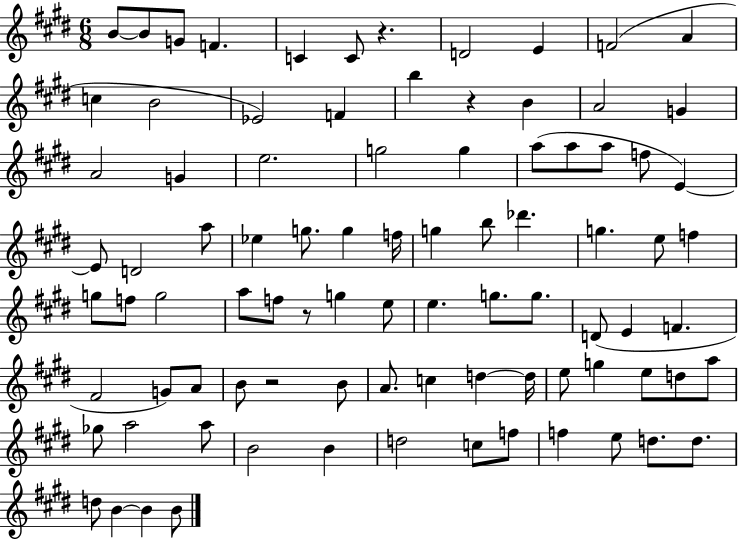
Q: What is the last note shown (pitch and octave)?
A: B4